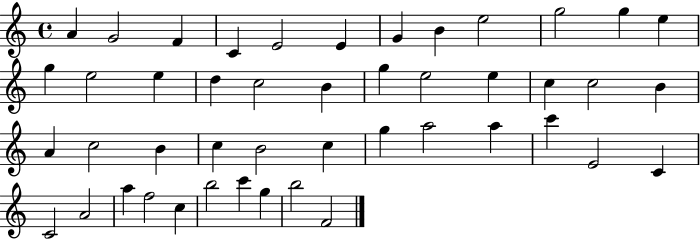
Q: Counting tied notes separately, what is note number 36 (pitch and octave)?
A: C4